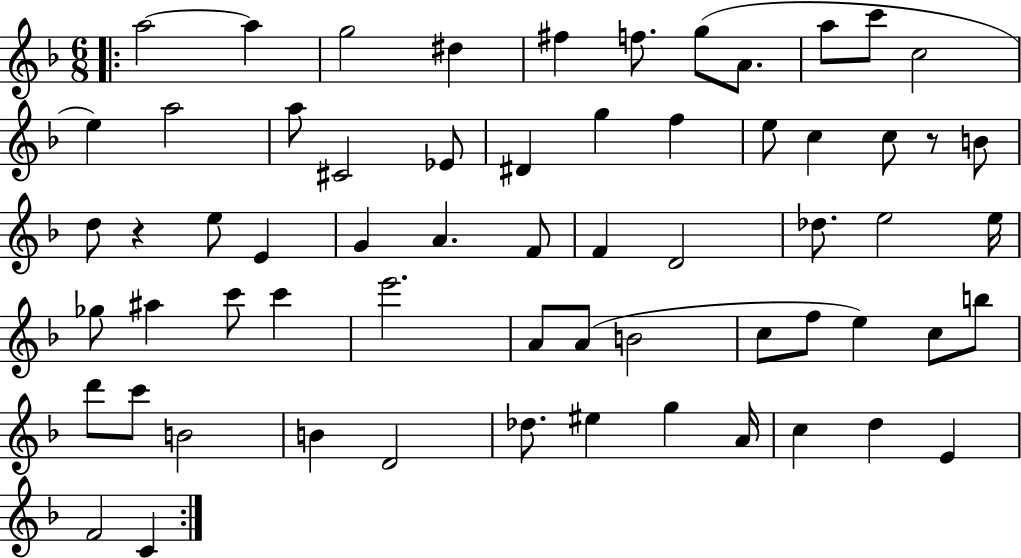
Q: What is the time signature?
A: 6/8